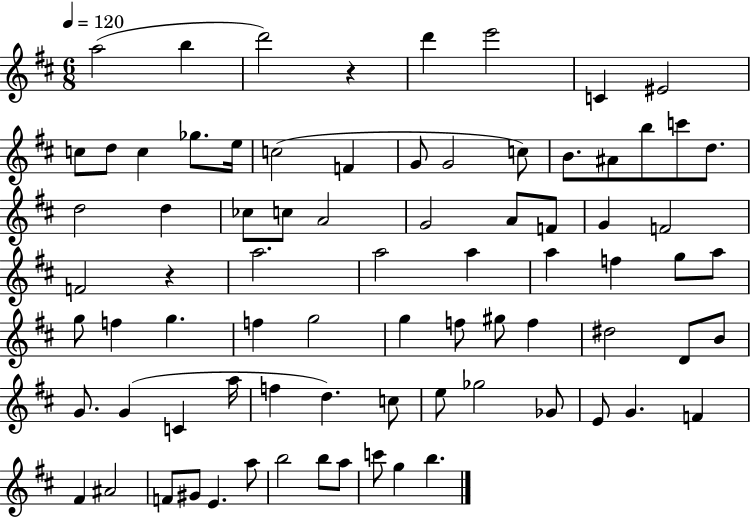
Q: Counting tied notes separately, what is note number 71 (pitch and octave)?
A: A5